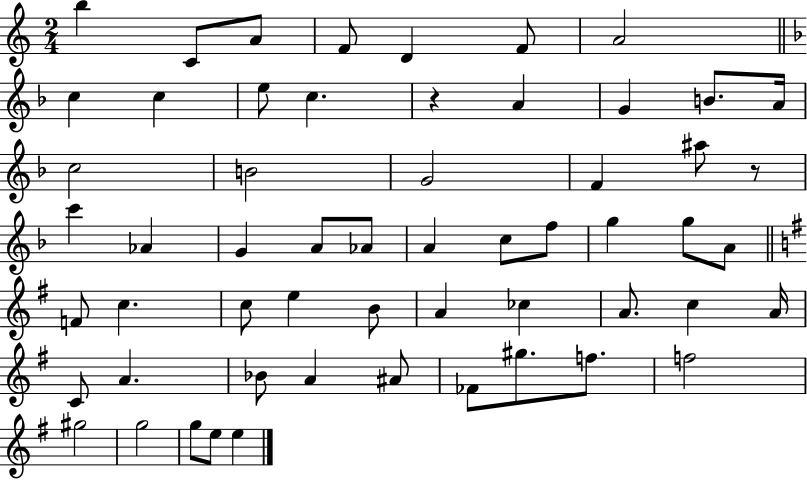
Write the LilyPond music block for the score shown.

{
  \clef treble
  \numericTimeSignature
  \time 2/4
  \key c \major
  b''4 c'8 a'8 | f'8 d'4 f'8 | a'2 | \bar "||" \break \key d \minor c''4 c''4 | e''8 c''4. | r4 a'4 | g'4 b'8. a'16 | \break c''2 | b'2 | g'2 | f'4 ais''8 r8 | \break c'''4 aes'4 | g'4 a'8 aes'8 | a'4 c''8 f''8 | g''4 g''8 a'8 | \break \bar "||" \break \key g \major f'8 c''4. | c''8 e''4 b'8 | a'4 ces''4 | a'8. c''4 a'16 | \break c'8 a'4. | bes'8 a'4 ais'8 | fes'8 gis''8. f''8. | f''2 | \break gis''2 | g''2 | g''8 e''8 e''4 | \bar "|."
}